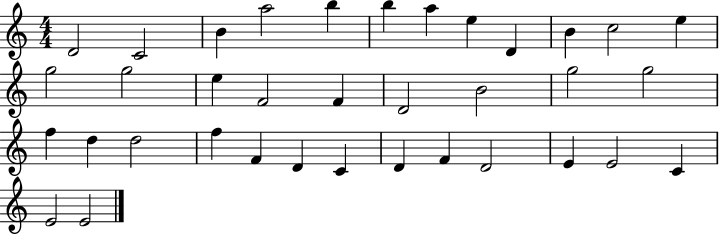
D4/h C4/h B4/q A5/h B5/q B5/q A5/q E5/q D4/q B4/q C5/h E5/q G5/h G5/h E5/q F4/h F4/q D4/h B4/h G5/h G5/h F5/q D5/q D5/h F5/q F4/q D4/q C4/q D4/q F4/q D4/h E4/q E4/h C4/q E4/h E4/h